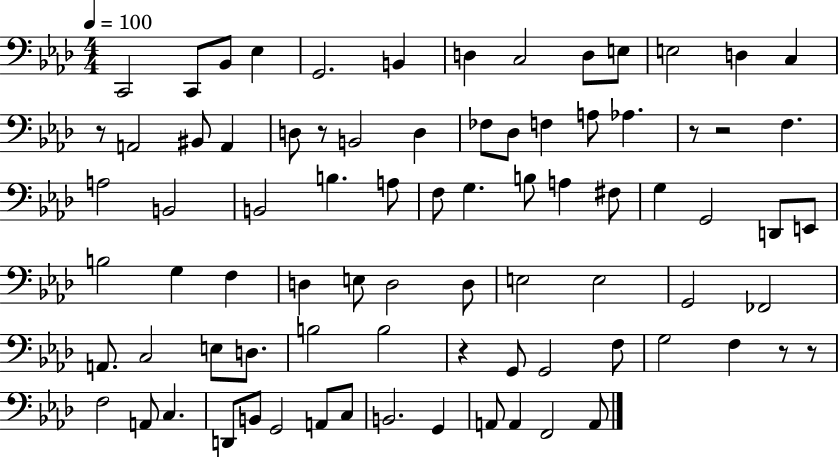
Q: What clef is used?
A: bass